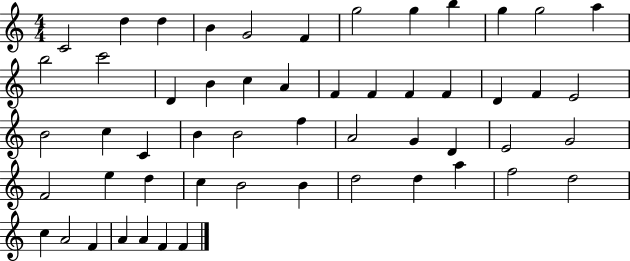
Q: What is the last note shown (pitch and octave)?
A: F4